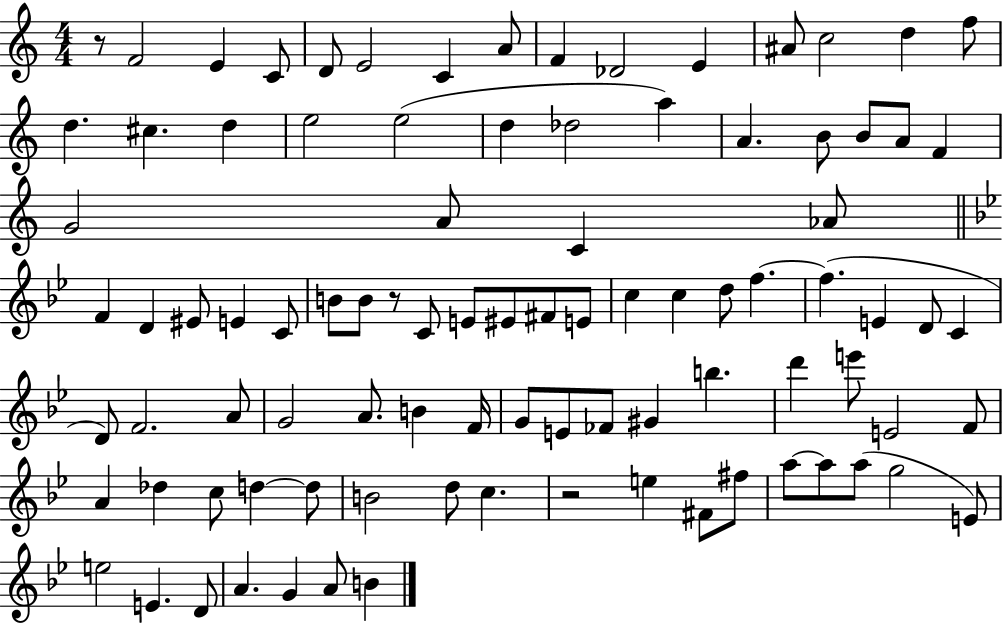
R/e F4/h E4/q C4/e D4/e E4/h C4/q A4/e F4/q Db4/h E4/q A#4/e C5/h D5/q F5/e D5/q. C#5/q. D5/q E5/h E5/h D5/q Db5/h A5/q A4/q. B4/e B4/e A4/e F4/q G4/h A4/e C4/q Ab4/e F4/q D4/q E#4/e E4/q C4/e B4/e B4/e R/e C4/e E4/e E#4/e F#4/e E4/e C5/q C5/q D5/e F5/q. F5/q. E4/q D4/e C4/q D4/e F4/h. A4/e G4/h A4/e. B4/q F4/s G4/e E4/e Fb4/e G#4/q B5/q. D6/q E6/e E4/h F4/e A4/q Db5/q C5/e D5/q D5/e B4/h D5/e C5/q. R/h E5/q F#4/e F#5/e A5/e A5/e A5/e G5/h E4/e E5/h E4/q. D4/e A4/q. G4/q A4/e B4/q